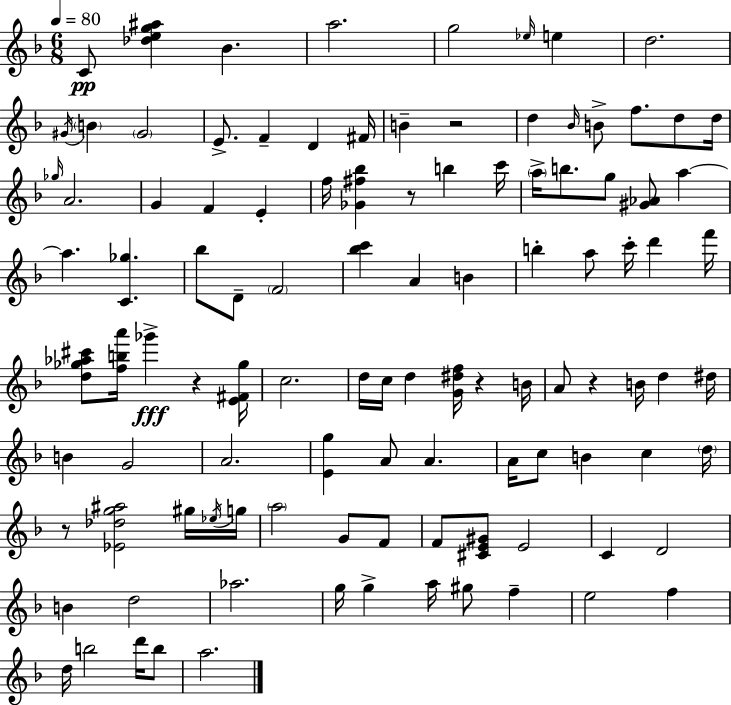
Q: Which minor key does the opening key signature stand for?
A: D minor